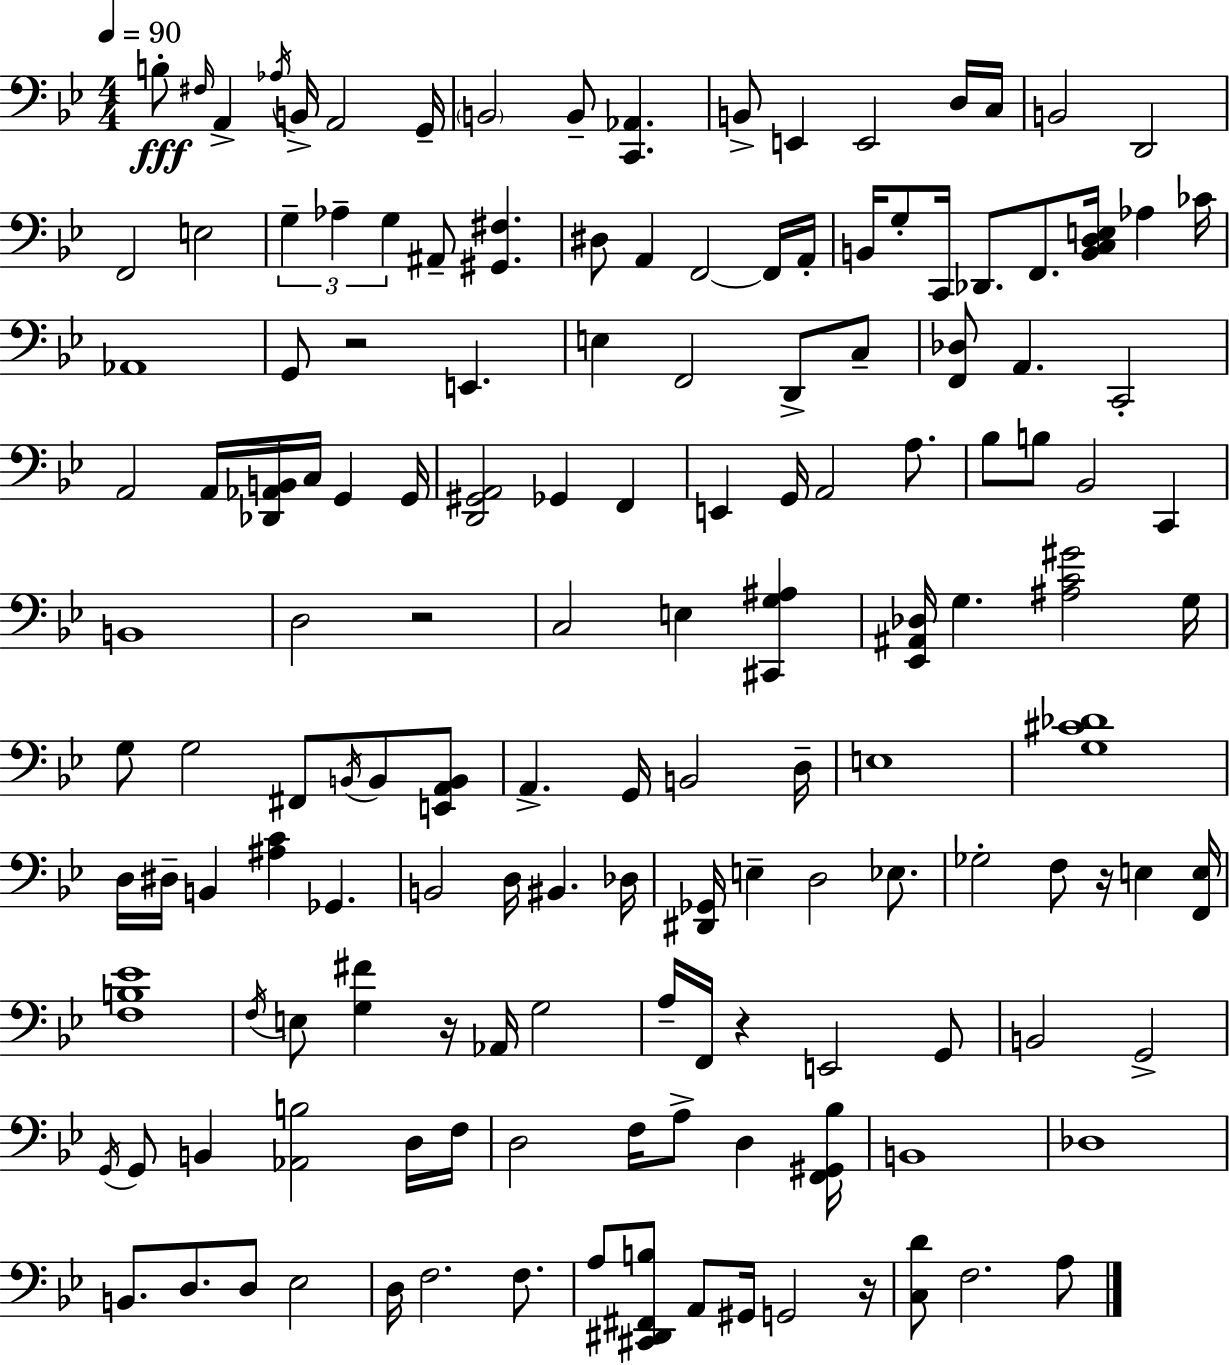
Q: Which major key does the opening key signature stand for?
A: Bb major